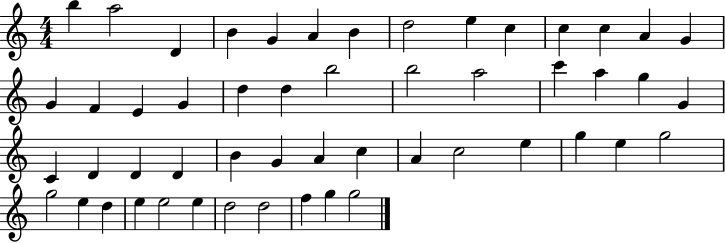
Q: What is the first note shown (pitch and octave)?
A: B5